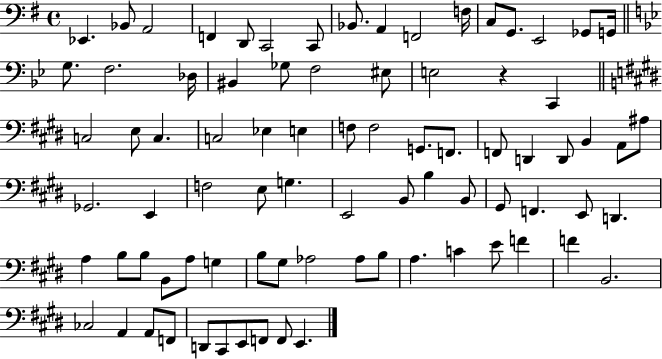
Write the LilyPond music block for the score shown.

{
  \clef bass
  \time 4/4
  \defaultTimeSignature
  \key g \major
  ees,4. bes,8 a,2 | f,4 d,8 c,2 c,8 | bes,8. a,4 f,2 f16 | c8 g,8. e,2 ges,8 g,16 | \break \bar "||" \break \key g \minor g8. f2. des16 | bis,4 ges8 f2 eis8 | e2 r4 c,4 | \bar "||" \break \key e \major c2 e8 c4. | c2 ees4 e4 | f8 f2 g,8. f,8. | f,8 d,4 d,8 b,4 a,8 ais8 | \break ges,2. e,4 | f2 e8 g4. | e,2 b,8 b4 b,8 | gis,8 f,4. e,8 d,4. | \break a4 b8 b8 b,8 a8 g4 | b8 gis8 aes2 aes8 b8 | a4. c'4 e'8 f'4 | f'4 b,2. | \break ces2 a,4 a,8 f,8 | d,8 cis,8 e,8 f,8 f,8 e,4. | \bar "|."
}